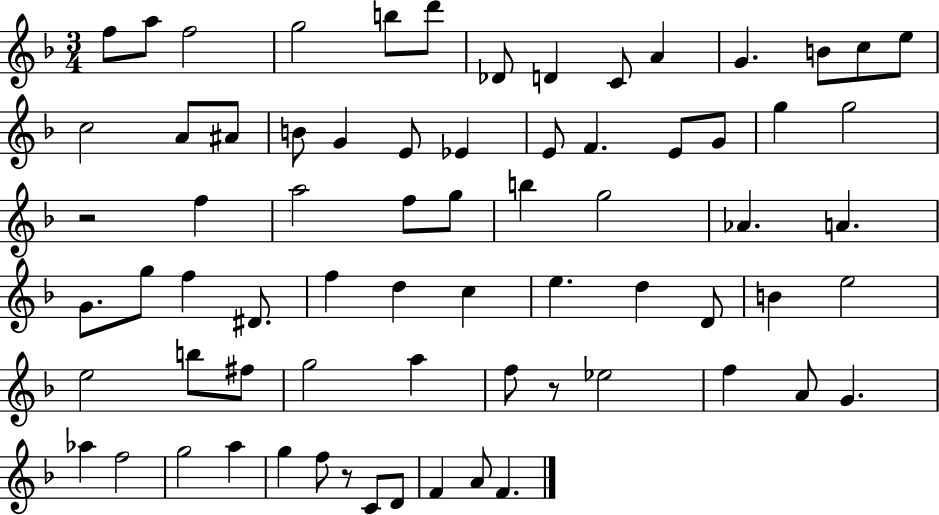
{
  \clef treble
  \numericTimeSignature
  \time 3/4
  \key f \major
  f''8 a''8 f''2 | g''2 b''8 d'''8 | des'8 d'4 c'8 a'4 | g'4. b'8 c''8 e''8 | \break c''2 a'8 ais'8 | b'8 g'4 e'8 ees'4 | e'8 f'4. e'8 g'8 | g''4 g''2 | \break r2 f''4 | a''2 f''8 g''8 | b''4 g''2 | aes'4. a'4. | \break g'8. g''8 f''4 dis'8. | f''4 d''4 c''4 | e''4. d''4 d'8 | b'4 e''2 | \break e''2 b''8 fis''8 | g''2 a''4 | f''8 r8 ees''2 | f''4 a'8 g'4. | \break aes''4 f''2 | g''2 a''4 | g''4 f''8 r8 c'8 d'8 | f'4 a'8 f'4. | \break \bar "|."
}